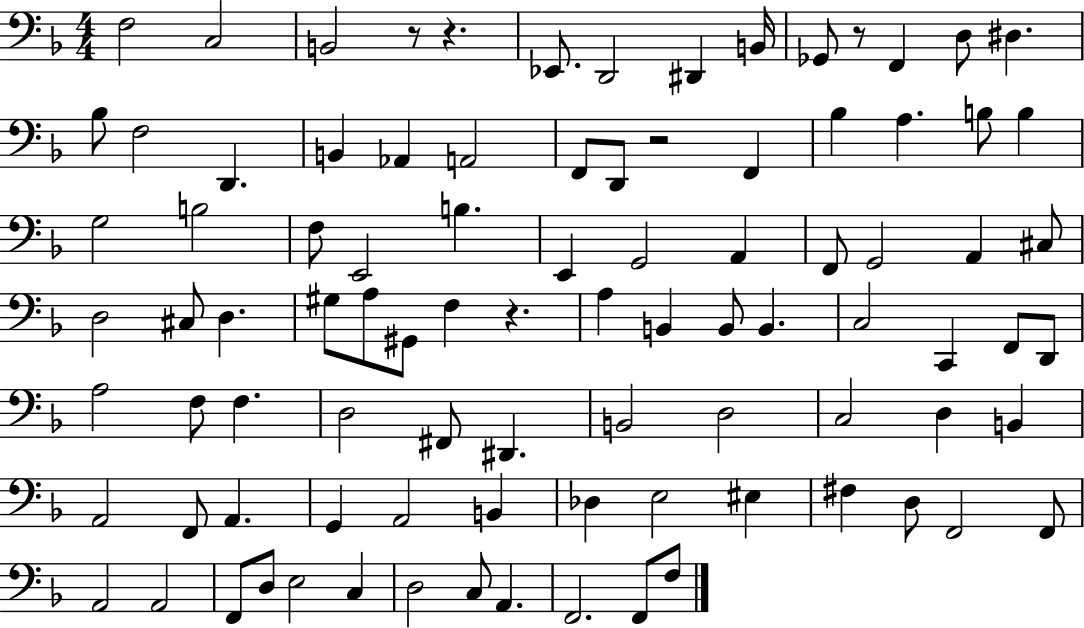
{
  \clef bass
  \numericTimeSignature
  \time 4/4
  \key f \major
  f2 c2 | b,2 r8 r4. | ees,8. d,2 dis,4 b,16 | ges,8 r8 f,4 d8 dis4. | \break bes8 f2 d,4. | b,4 aes,4 a,2 | f,8 d,8 r2 f,4 | bes4 a4. b8 b4 | \break g2 b2 | f8 e,2 b4. | e,4 g,2 a,4 | f,8 g,2 a,4 cis8 | \break d2 cis8 d4. | gis8 a8 gis,8 f4 r4. | a4 b,4 b,8 b,4. | c2 c,4 f,8 d,8 | \break a2 f8 f4. | d2 fis,8 dis,4. | b,2 d2 | c2 d4 b,4 | \break a,2 f,8 a,4. | g,4 a,2 b,4 | des4 e2 eis4 | fis4 d8 f,2 f,8 | \break a,2 a,2 | f,8 d8 e2 c4 | d2 c8 a,4. | f,2. f,8 f8 | \break \bar "|."
}